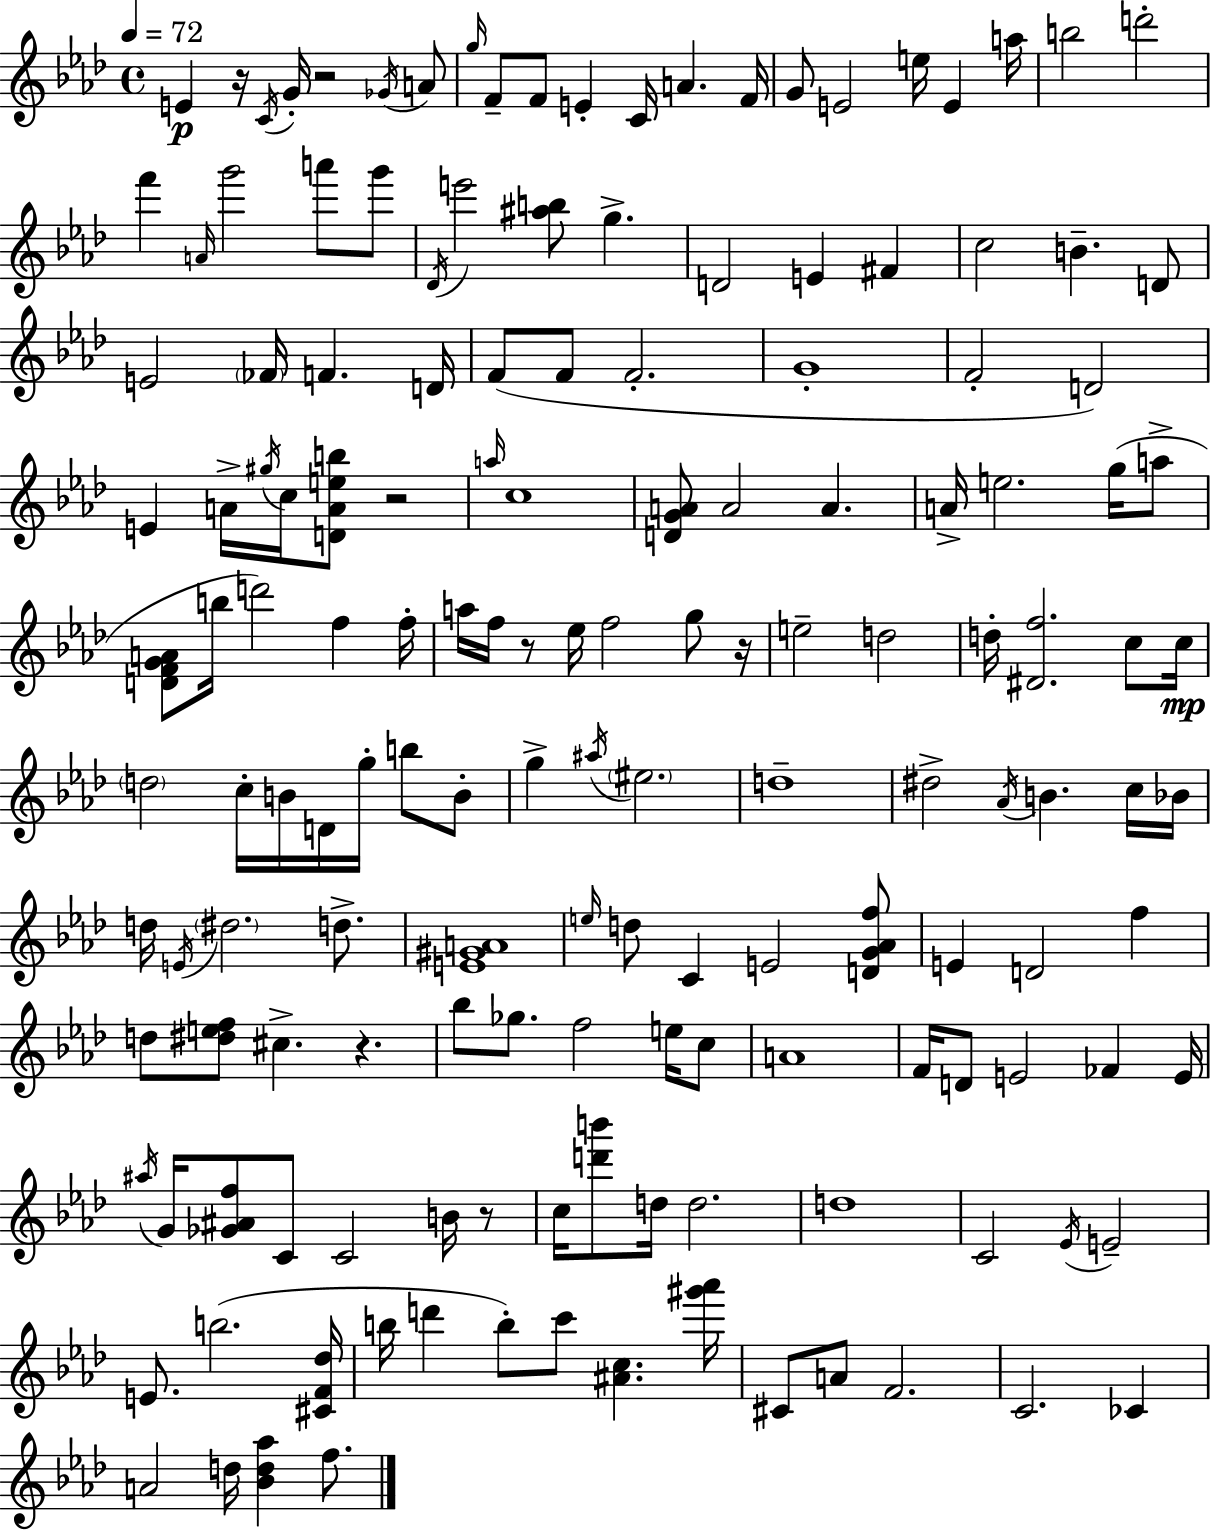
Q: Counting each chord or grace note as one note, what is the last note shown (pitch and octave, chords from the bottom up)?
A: F5